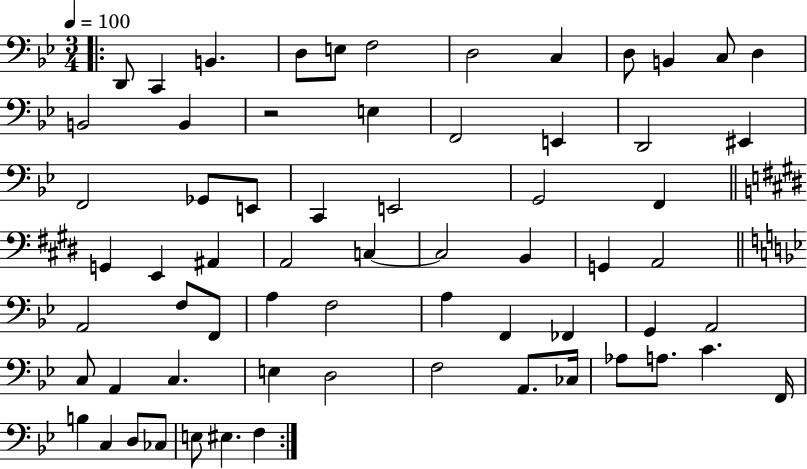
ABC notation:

X:1
T:
M:3/4
L:1/8
Q:1/4=100
K:Bb clef=bass
|: D,, C,,2 =B,,3 | D, =E, F,4 | D,4 C,2 | D, =B,,2 C, D,2 |
=B,,4 =B,,2 | z4 =E,2 | F,,4 =E,,2 | D,,4 ^E,,2 |
F,,4 _G,, =E,, | C,,2 =E,,4 | G,,4 F,,2 ||
K:E clef=bass
=G,,2 E,,2 ^A,,2 | A,,4 =C,2- | =C,4 B,,2 | =G,,2 A,,4 ||
K:Gm clef=bass
A,,4 F, F,, | A,2 F,4 | A,2 F,,2 _F,,2 | G,,2 A,,4 |
C, A,,2 C,3 | =E,2 D,4 | F,4 A,,3/2 _C,/2 | _A, =A,3/2 C3 F,,/2 |
=B,2 C,2 D, _C, | =E, ^E,3 F,2 :|